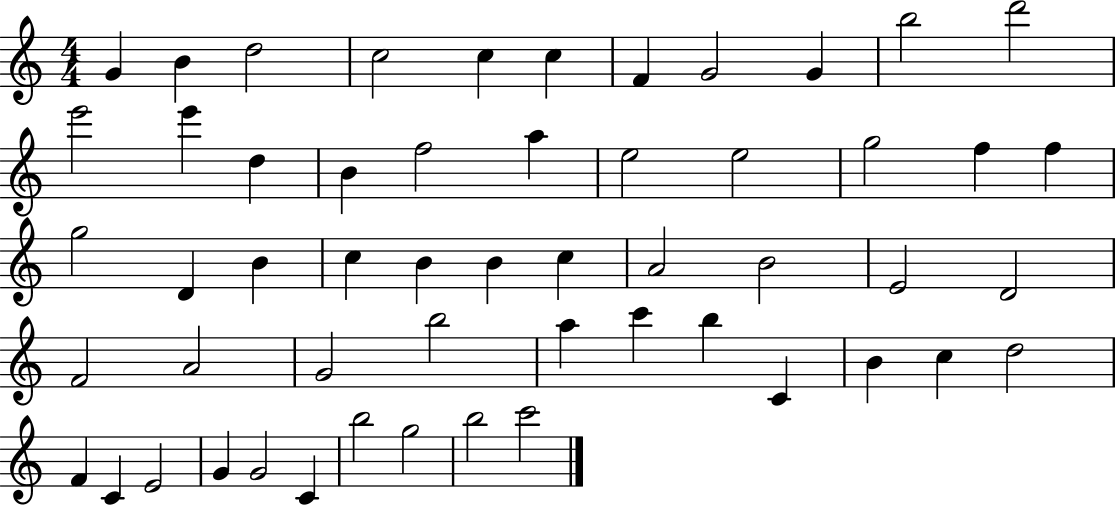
G4/q B4/q D5/h C5/h C5/q C5/q F4/q G4/h G4/q B5/h D6/h E6/h E6/q D5/q B4/q F5/h A5/q E5/h E5/h G5/h F5/q F5/q G5/h D4/q B4/q C5/q B4/q B4/q C5/q A4/h B4/h E4/h D4/h F4/h A4/h G4/h B5/h A5/q C6/q B5/q C4/q B4/q C5/q D5/h F4/q C4/q E4/h G4/q G4/h C4/q B5/h G5/h B5/h C6/h